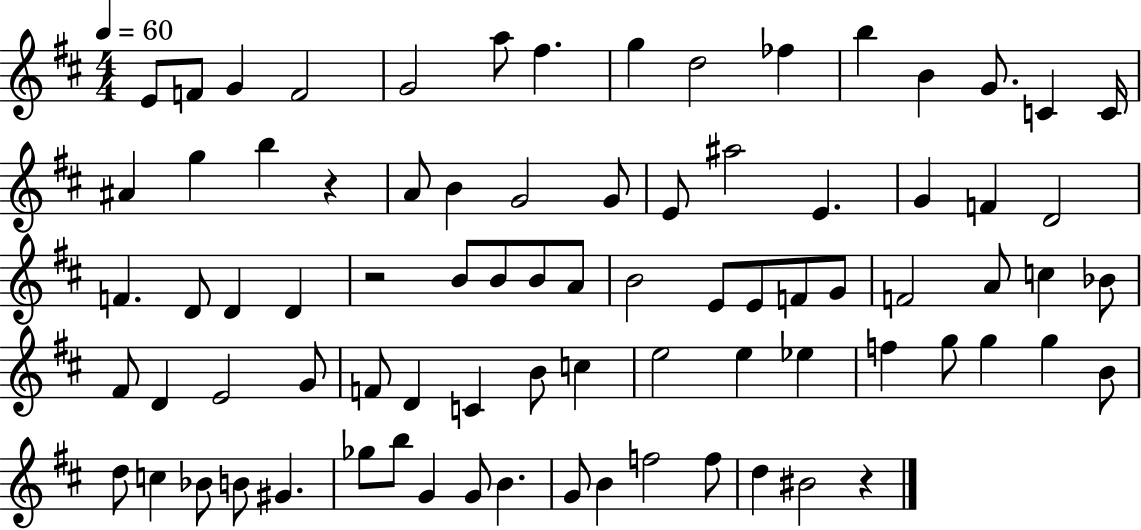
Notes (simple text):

E4/e F4/e G4/q F4/h G4/h A5/e F#5/q. G5/q D5/h Fb5/q B5/q B4/q G4/e. C4/q C4/s A#4/q G5/q B5/q R/q A4/e B4/q G4/h G4/e E4/e A#5/h E4/q. G4/q F4/q D4/h F4/q. D4/e D4/q D4/q R/h B4/e B4/e B4/e A4/e B4/h E4/e E4/e F4/e G4/e F4/h A4/e C5/q Bb4/e F#4/e D4/q E4/h G4/e F4/e D4/q C4/q B4/e C5/q E5/h E5/q Eb5/q F5/q G5/e G5/q G5/q B4/e D5/e C5/q Bb4/e B4/e G#4/q. Gb5/e B5/e G4/q G4/e B4/q. G4/e B4/q F5/h F5/e D5/q B#4/h R/q